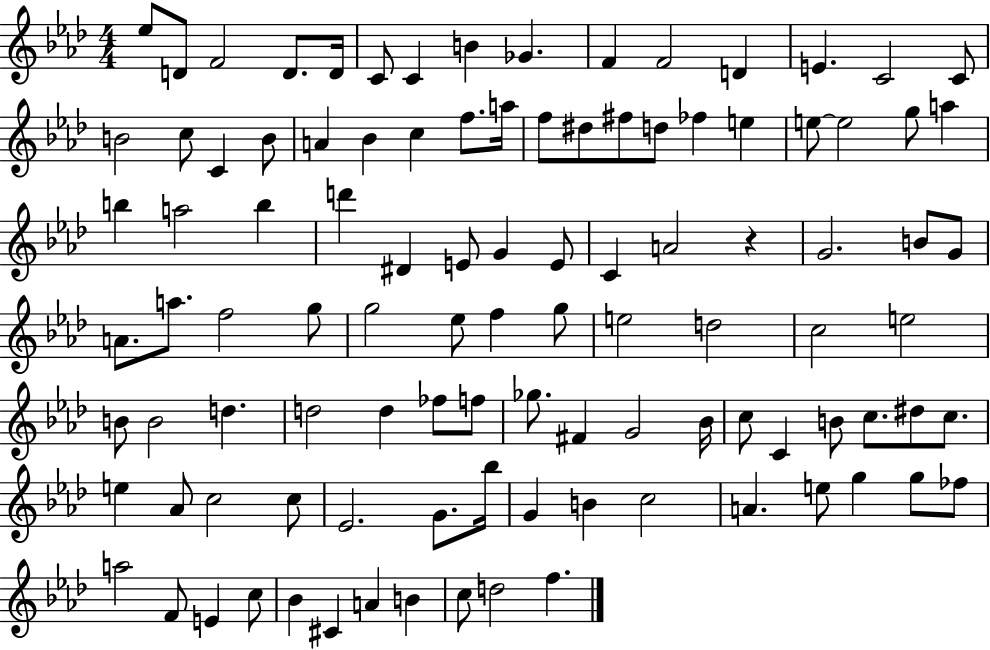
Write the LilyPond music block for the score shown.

{
  \clef treble
  \numericTimeSignature
  \time 4/4
  \key aes \major
  ees''8 d'8 f'2 d'8. d'16 | c'8 c'4 b'4 ges'4. | f'4 f'2 d'4 | e'4. c'2 c'8 | \break b'2 c''8 c'4 b'8 | a'4 bes'4 c''4 f''8. a''16 | f''8 dis''8 fis''8 d''8 fes''4 e''4 | e''8~ e''2 g''8 a''4 | \break b''4 a''2 b''4 | d'''4 dis'4 e'8 g'4 e'8 | c'4 a'2 r4 | g'2. b'8 g'8 | \break a'8. a''8. f''2 g''8 | g''2 ees''8 f''4 g''8 | e''2 d''2 | c''2 e''2 | \break b'8 b'2 d''4. | d''2 d''4 fes''8 f''8 | ges''8. fis'4 g'2 bes'16 | c''8 c'4 b'8 c''8. dis''8 c''8. | \break e''4 aes'8 c''2 c''8 | ees'2. g'8. bes''16 | g'4 b'4 c''2 | a'4. e''8 g''4 g''8 fes''8 | \break a''2 f'8 e'4 c''8 | bes'4 cis'4 a'4 b'4 | c''8 d''2 f''4. | \bar "|."
}